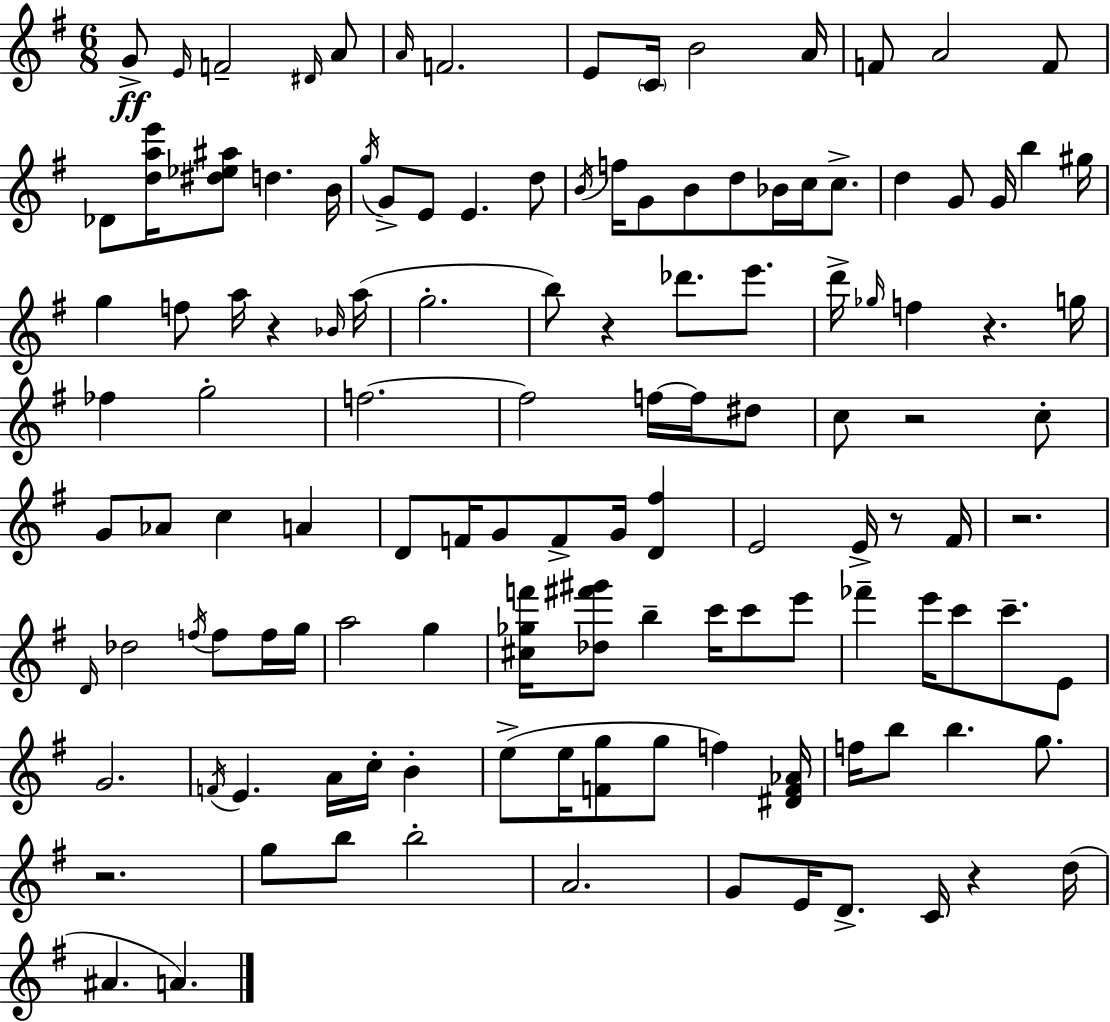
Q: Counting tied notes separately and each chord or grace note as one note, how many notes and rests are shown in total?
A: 126